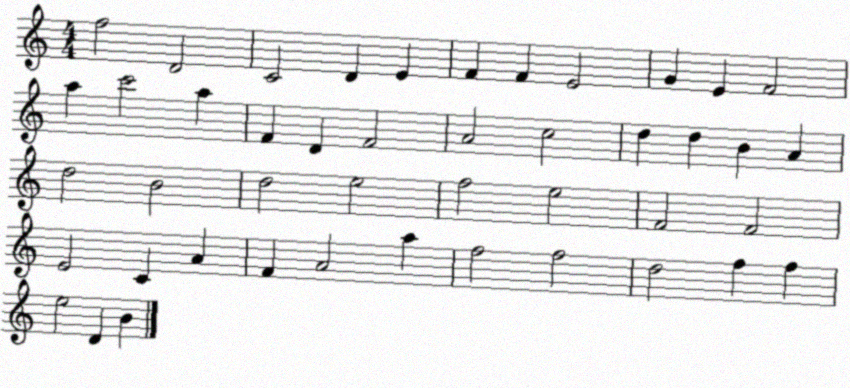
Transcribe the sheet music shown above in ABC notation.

X:1
T:
M:4/4
L:1/8
K:C
f4 D4 | C4 D2 E2 | F2 F2 E4 | G2 E2 F4 |
a2 c'4 a2 | F2 D2 F4 | A4 c4 | d2 d2 B2 A2 |
d4 B4 | d4 e4 | f4 e4 | F4 F4 |
E4 C2 A2 | F2 A4 a2 | f4 f4 | d4 f2 f2 |
e4 D2 B2 |]